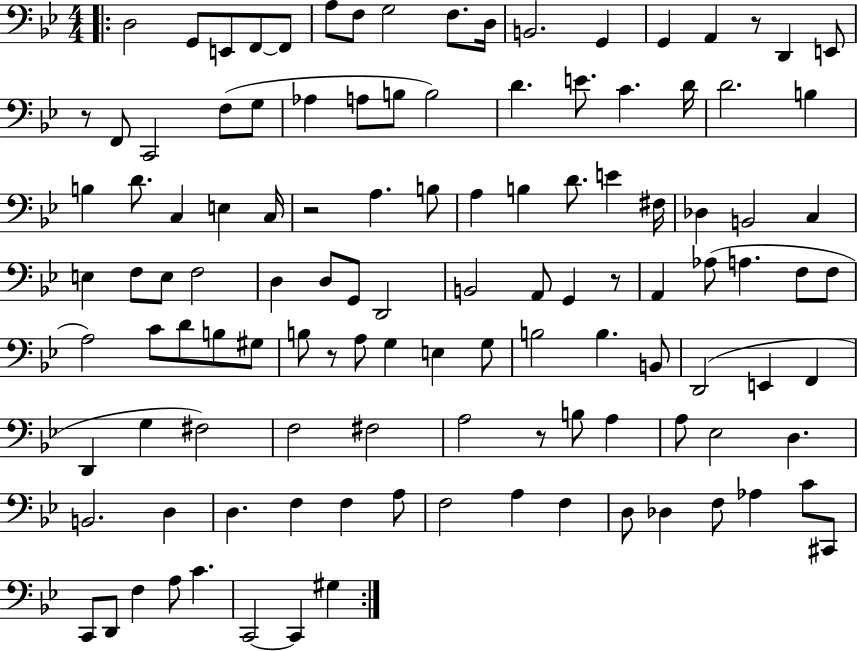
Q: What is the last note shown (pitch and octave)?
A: G#3